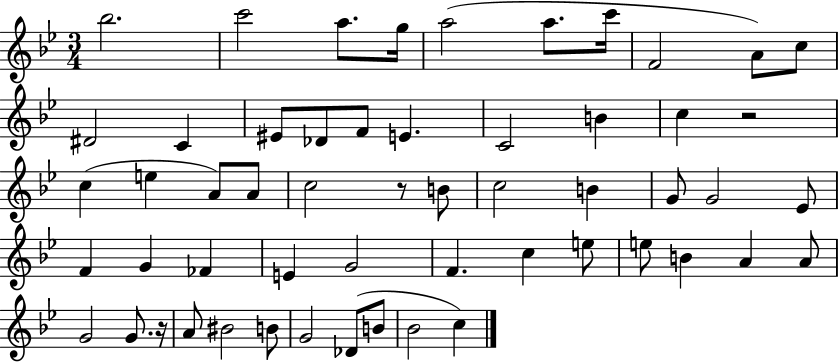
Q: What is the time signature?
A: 3/4